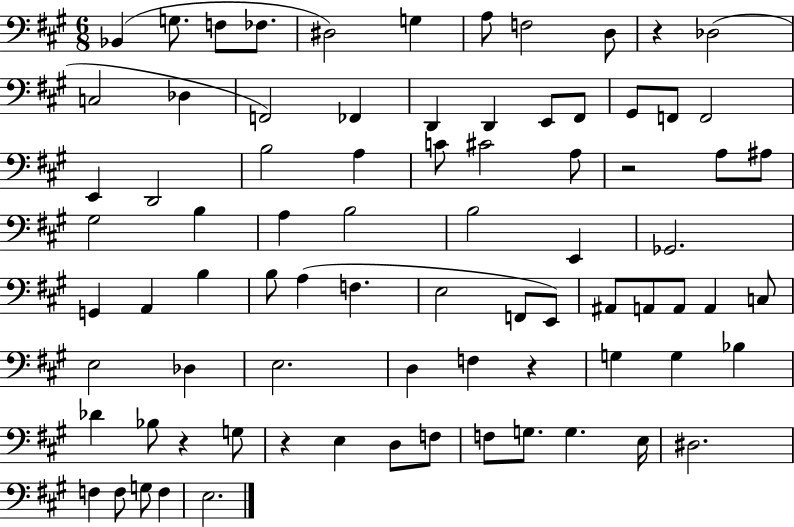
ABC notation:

X:1
T:
M:6/8
L:1/8
K:A clef=bass
(_B,,2 =G,3/2 =F, _F,3/2 | ^D,4) =G,2 | A, =F,4 D, | z2 (_D,4 |
=C,4 _D,2 | =F,,4) _F,,2 | D,,2 D,,2 E,, F,, | G,, =F,, =F,,4 |
E,,2 D,,4 | B,4 A,2 | =C ^C4 A, | z4 A, ^A, |
G,4 B,2 | A,2 B,4 | B,4 E,,2 | _G,,6 |
=G,,2 A,,2 B,2 | B, (A,2 =F,3 | E,4 =F,, E,,) | ^A,, =A,, =A,, =A,,2 =C, |
E,4 _D,2 | E,6 | D,2 =F,2 z2 | =G,2 =G,2 _B,2 |
_D2 _B, z2 =G, | z2 E,2 D, =F, | =F, =G,3/2 =G,3 E,/2 | ^D,6 |
=F,2 =F, =G, =F,2 | E,6 |]